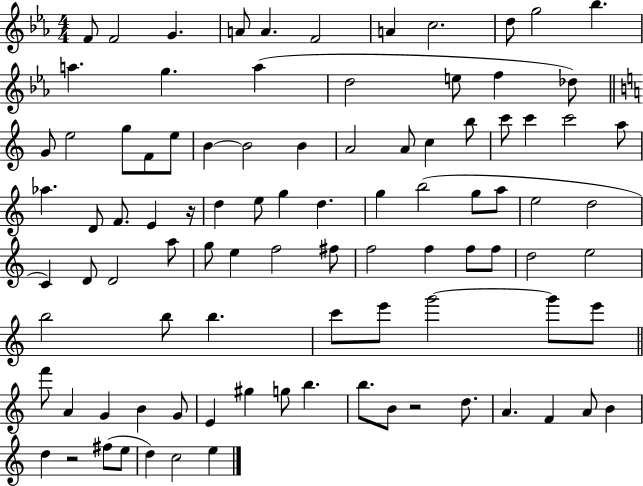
F4/e F4/h G4/q. A4/e A4/q. F4/h A4/q C5/h. D5/e G5/h Bb5/q. A5/q. G5/q. A5/q D5/h E5/e F5/q Db5/e G4/e E5/h G5/e F4/e E5/e B4/q B4/h B4/q A4/h A4/e C5/q B5/e C6/e C6/q C6/h A5/e Ab5/q. D4/e F4/e. E4/q R/s D5/q E5/e G5/q D5/q. G5/q B5/h G5/e A5/e E5/h D5/h C4/q D4/e D4/h A5/e G5/e E5/q F5/h F#5/e F5/h F5/q F5/e F5/e D5/h E5/h B5/h B5/e B5/q. C6/e E6/e G6/h G6/e E6/e F6/e A4/q G4/q B4/q G4/e E4/q G#5/q G5/e B5/q. B5/e. B4/e R/h D5/e. A4/q. F4/q A4/e B4/q D5/q R/h F#5/e E5/e D5/q C5/h E5/q